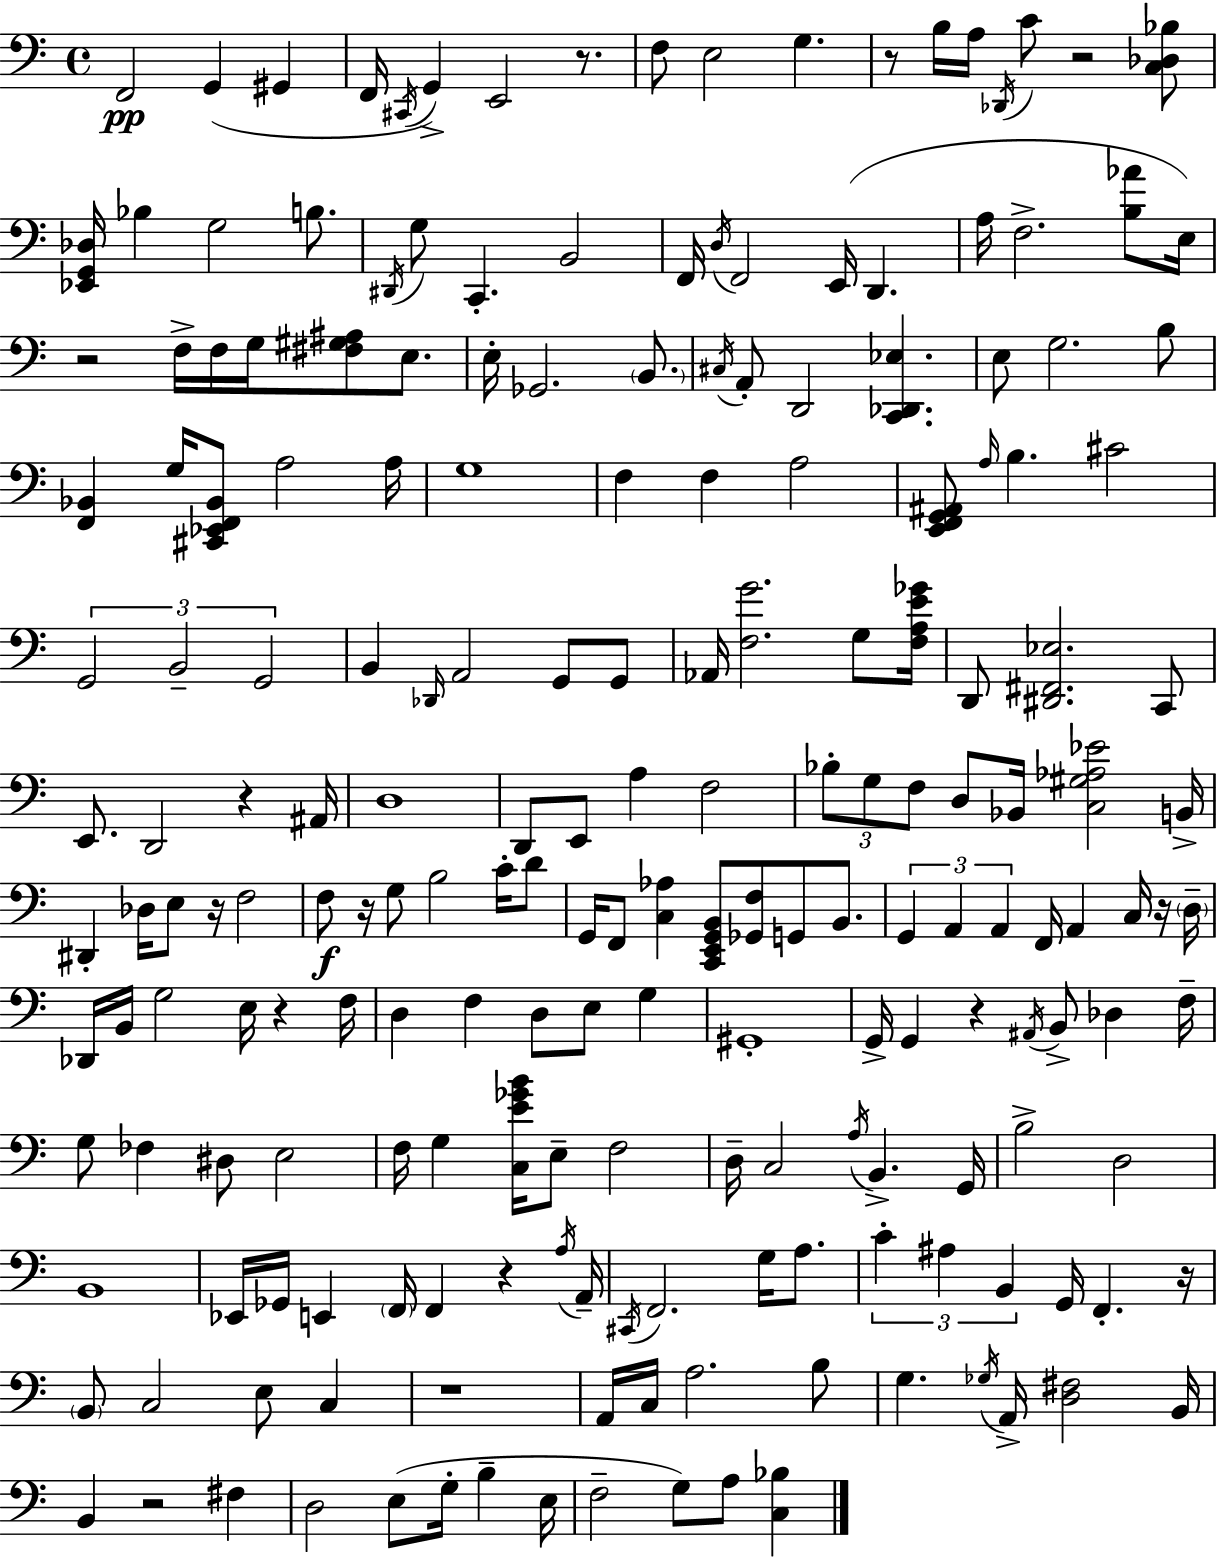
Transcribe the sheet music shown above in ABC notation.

X:1
T:
M:C
L:1/8
K:Am clef=bass
!pp!F,,4 (G,,2 ^G,,2 | F,,/2 {/^C,,/2} !accent!G,,2) E,,4 z3/2 | F, E,4 G,3 | z B,/2 A,/2 {/_D,,/2} C z4 [C,_D,_B,] |
[_E,,G,,_D,]/2 _B,2 G,4 =B,3/2 | {/^D,,/2} G, .C,,3 B,,4 | F,,/2 {/D,/2} F,,4 (E,,/2 D,,3 | A,/2 !accent!F,6 [B,_A] E,/2) |
z4 !accent!F,/2 F,/2 G,/2 [^F,^G,^A,] E,3/2 | .E,/2 _G,,6 B,,3/2 | {/^C,/2} .A,, D,,4 [=C,,_D,,_E,]3 | E, G,6 B, |
[F,,_B,,]2 G,/2 [^C,,_E,,F,,_B,,] A,4 A,/2 | G,8 | F,2 F,2 A,4 | [E,,F,,G,,^A,,] {=A,/2} B,3 ^C4 |
(3G,,4 !tenuto!B,,4 G,,4 | B,,2 {_D,,/2} A,,4 G,, G,, | _A,,/2 [F,G]6 G, [F,=A,E_G]/2 | D,, [^D,,^F,,_E,]6 C,, |
E,,3/2 D,,4 z2 ^A,,/2 | D,8 | D,, E,, A,2 F,4 | (3._B, G, F, D, _B,,/2 [C,^G,_A,_E]4 !accent!=B,,/2 |
.^D,,2 _D,/2 E, z/2 F,4 | !f!F, z/2 G, B,4 .C/2 D | G,,/2 F,, [C,_A,]2 [C,,E,,G,,B,,] [_G,,F,] =G,, B,,3/2 | (3G,,2 A,,2 A,,2 F,,/2 A,,2 C,/2 z/2 !tenuto!D,/2 |
_D,,/2 B,,/2 G,4 E,/2 z2 F,/2 | D,2 F,2 D, E, G,2 | .^G,,8 | !accent!G,,/2 G,,2 z2 {/^A,,/2} !accent!B,, _D,2 !tenuto!F,/2 |
G, _F,2 ^D, E,4 | F,/2 G,2 [C,E_GB]/2 !tenuto!E, F,4 | !tenuto!D,/2 C,4 {/A,/2} !accent!B,,3 G,,/2 | !accent!B,4 D,4 |
B,,8 | _E,,/2 _G,,/2 =E,,2 F,,/2 F,,2 z2 {/A,/2} !tenuto!A,,/2 | {/^C,,/2} F,,6 G,/2 A,3/2 | (3.C2 ^A,2 B,,2 G,,/2 .F,,3 z/2 |
B,, C,4 E, C,2 | z8 | A,,/2 C,/2 A,6 B, | G,3 {/_G,/2} !accent!A,,/2 [D,^F,]4 B,,/2 |
B,,2 z4 ^F,2 | D,4 (E, .G,/2 !tenuto!B,2 E,/2 | !tenuto!F,4 G,) A, [C,_B,]2 |]